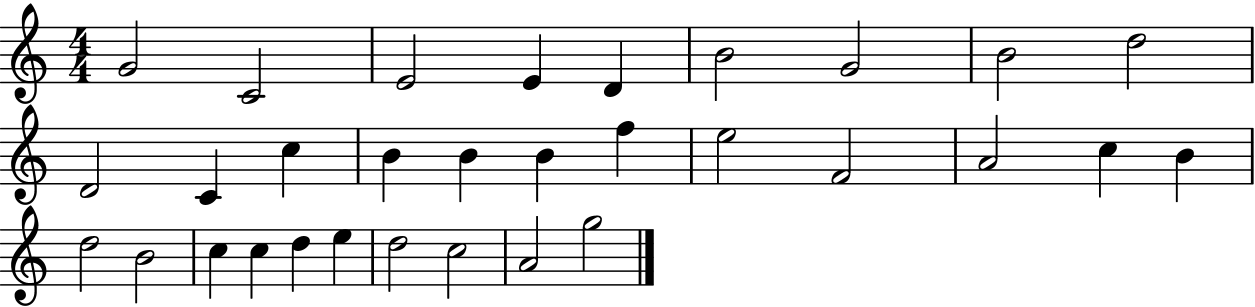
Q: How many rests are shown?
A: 0